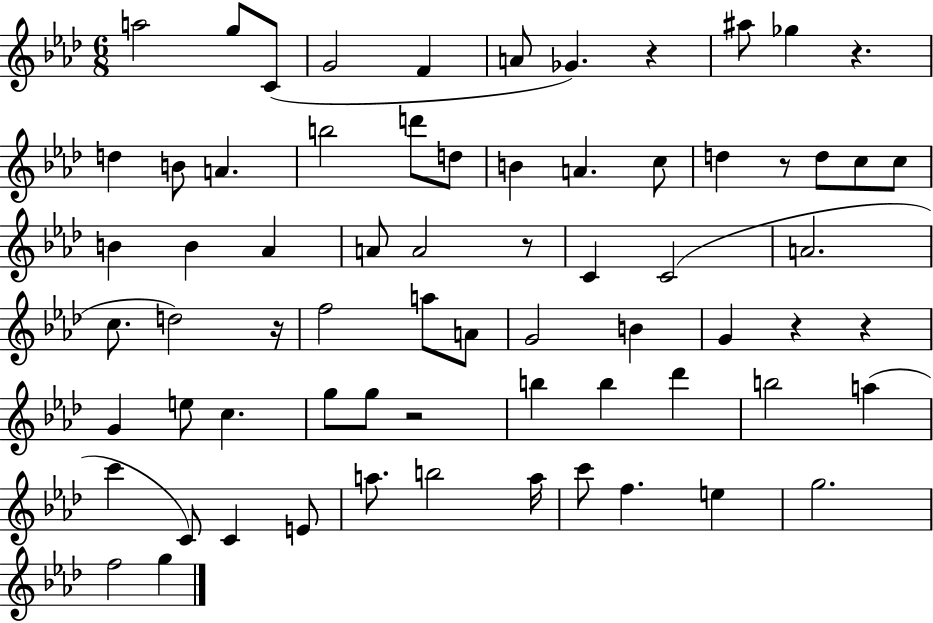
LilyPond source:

{
  \clef treble
  \numericTimeSignature
  \time 6/8
  \key aes \major
  a''2 g''8 c'8( | g'2 f'4 | a'8 ges'4.) r4 | ais''8 ges''4 r4. | \break d''4 b'8 a'4. | b''2 d'''8 d''8 | b'4 a'4. c''8 | d''4 r8 d''8 c''8 c''8 | \break b'4 b'4 aes'4 | a'8 a'2 r8 | c'4 c'2( | a'2. | \break c''8. d''2) r16 | f''2 a''8 a'8 | g'2 b'4 | g'4 r4 r4 | \break g'4 e''8 c''4. | g''8 g''8 r2 | b''4 b''4 des'''4 | b''2 a''4( | \break c'''4 c'8) c'4 e'8 | a''8. b''2 a''16 | c'''8 f''4. e''4 | g''2. | \break f''2 g''4 | \bar "|."
}